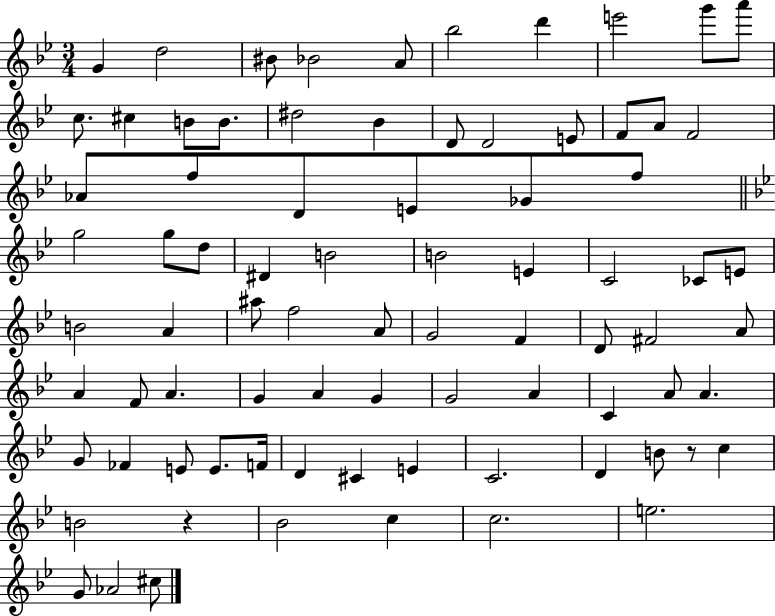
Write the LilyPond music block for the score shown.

{
  \clef treble
  \numericTimeSignature
  \time 3/4
  \key bes \major
  g'4 d''2 | bis'8 bes'2 a'8 | bes''2 d'''4 | e'''2 g'''8 a'''8 | \break c''8. cis''4 b'8 b'8. | dis''2 bes'4 | d'8 d'2 e'8 | f'8 a'8 f'2 | \break aes'8 f''8 d'8 e'8 ges'8 f''8 | \bar "||" \break \key bes \major g''2 g''8 d''8 | dis'4 b'2 | b'2 e'4 | c'2 ces'8 e'8 | \break b'2 a'4 | ais''8 f''2 a'8 | g'2 f'4 | d'8 fis'2 a'8 | \break a'4 f'8 a'4. | g'4 a'4 g'4 | g'2 a'4 | c'4 a'8 a'4. | \break g'8 fes'4 e'8 e'8. f'16 | d'4 cis'4 e'4 | c'2. | d'4 b'8 r8 c''4 | \break b'2 r4 | bes'2 c''4 | c''2. | e''2. | \break g'8 aes'2 cis''8 | \bar "|."
}